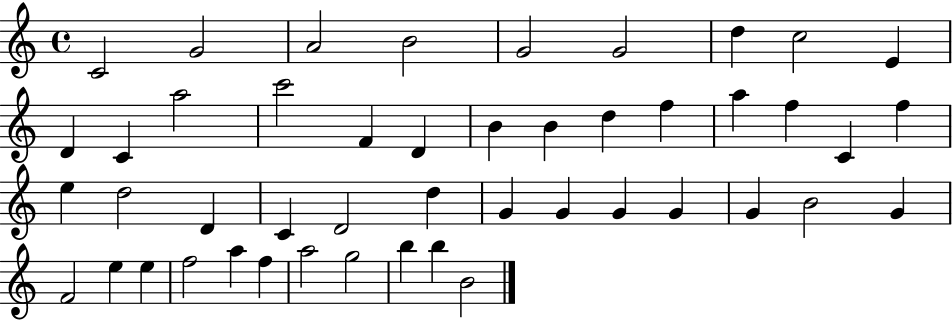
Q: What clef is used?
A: treble